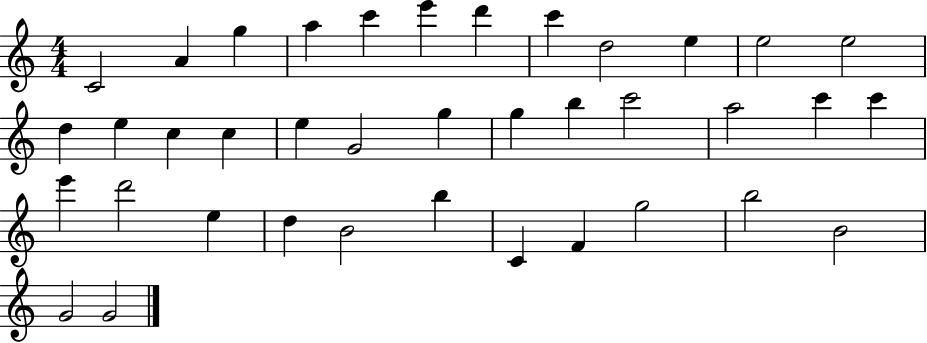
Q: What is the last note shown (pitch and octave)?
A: G4